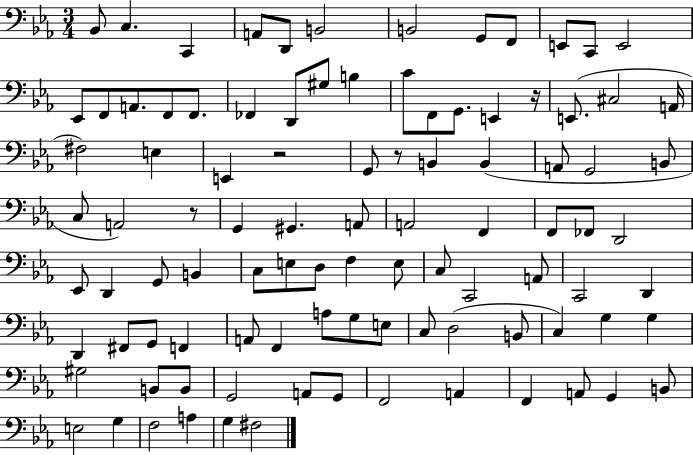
X:1
T:
M:3/4
L:1/8
K:Eb clef=bass
B,, C,3 C,,2 | =A,, D,, =B,,4 | =B,,4 G,, F,, | =E,, C,, =E,,4 |
E,, F,, =A,,3/2 F,, F,,3/2 | _F,,2 D,, ^G, =B,2 | C F,, G,,3/2 =E,,2 z/2 | (=E,,3/2 ^C,4 =A,,/2 |
^F,4) =E,2 | =E,,2 z4 | G,, z =B,,2 (=B,,2 | =A,, G,,4 =B,, |
C, =A,,4) z | G,,2 ^G,,3 =A,, | =A,,4 F,,2 | F,, _F,, D,,4 |
E,, D,,2 G,, =B,,2 | C, =E, D, F,2 =E, | C, C,,4 =A,, | C,,4 D,,2 |
D,,2 ^F,, G,, =F,,2 | =A,, F,,2 =A, G, =E, | C, (D,4 =B,, | C,2) G,2 G,2 |
^G,4 =B,, =B,, | G,,4 =A,, G,, | F,,4 =A,,2 | F,,2 =A,, G,,2 =B,, |
=E,4 G,2 | F,4 =A,2 | G,2 ^F,4 |]